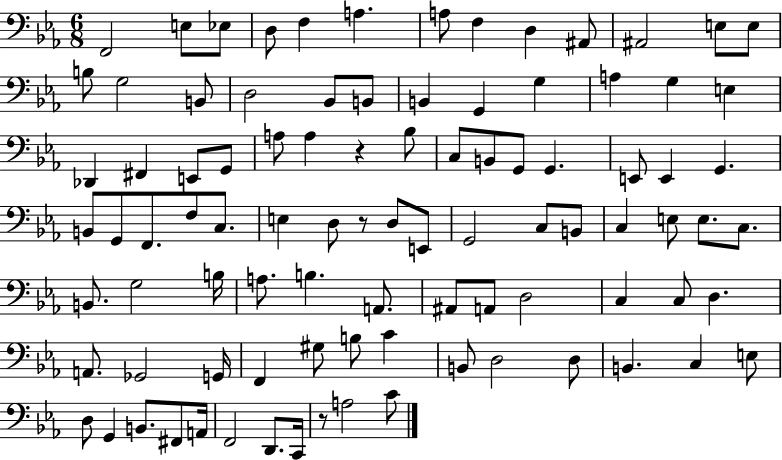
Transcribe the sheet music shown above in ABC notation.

X:1
T:
M:6/8
L:1/8
K:Eb clef=bass
F,,4 =E, _E, | D, F,2 =A,3 | =A, F,2 D,2 ^A,, | ^A,,4 =E, =E, |
=B, G,4 =B,, | D,4 B,, =B,, | =B,,2 G,,2 G,2 | =A,2 G,2 =E,2 |
_D,,2 ^F,,2 =E,, G,, | =A, =A,2 z2 B, | C, =B,, G,, G,,3 | =E,, =E,,2 G,,3 |
=B,, G,, F,,3/2 F, C,3/2 | =E,2 D, z D, =E,, | G,,4 C, =B,, | C,2 =E, =E,3/2 C,3/2 |
=B,,3/2 G,4 =B,/2 | =A,3/2 =B,3 =A,,3/2 | ^A,, =A,, D,4 | C,2 C, D,3 |
=A,,3/2 _G,,4 =G,,/2 | F,,2 ^G, =B, C2 | =B,, D,4 D, | =B,,3 C,2 =E, |
D, G,,2 =B,,3/2 ^F,, =A,,/2 | F,,4 D,,3/2 C,,/2 | z =A,4 C |]